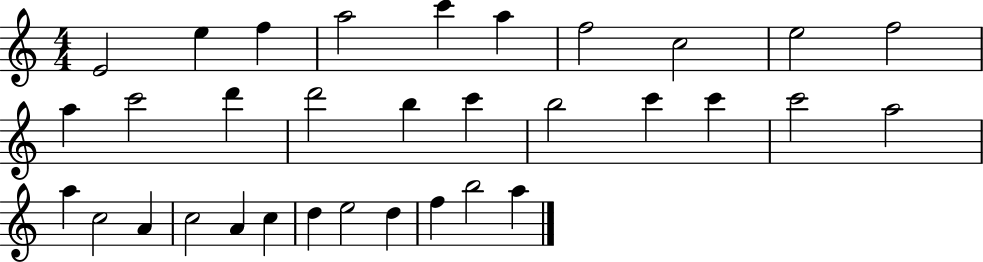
{
  \clef treble
  \numericTimeSignature
  \time 4/4
  \key c \major
  e'2 e''4 f''4 | a''2 c'''4 a''4 | f''2 c''2 | e''2 f''2 | \break a''4 c'''2 d'''4 | d'''2 b''4 c'''4 | b''2 c'''4 c'''4 | c'''2 a''2 | \break a''4 c''2 a'4 | c''2 a'4 c''4 | d''4 e''2 d''4 | f''4 b''2 a''4 | \break \bar "|."
}